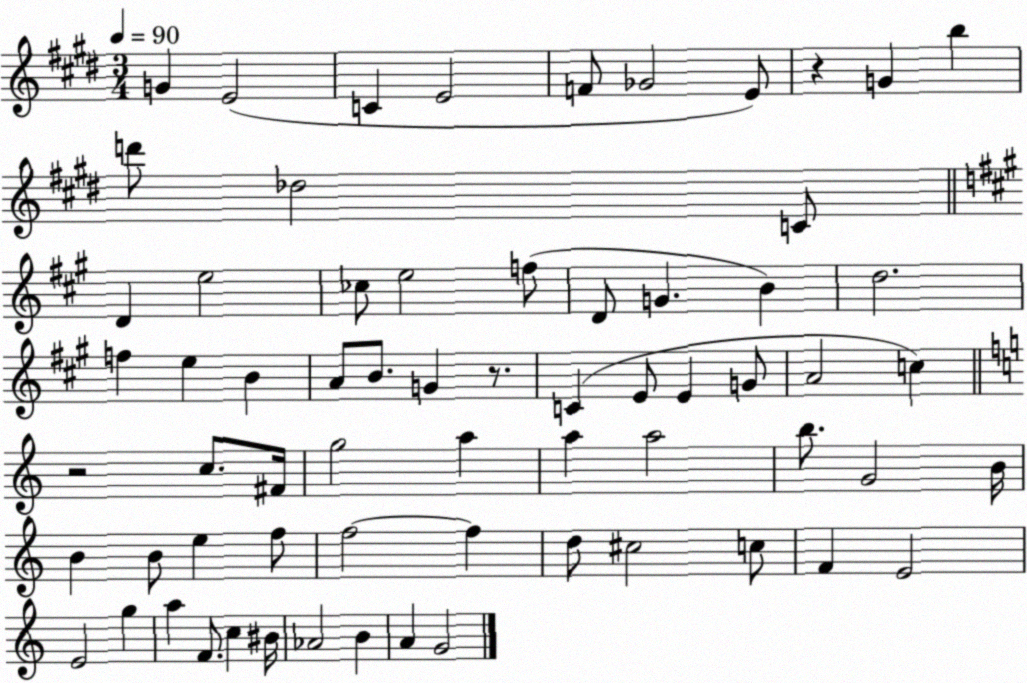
X:1
T:
M:3/4
L:1/8
Q:1/4=90
K:E
=G2 (E4 | =C2 E4 | =F _G4 E) | z2 =G2 b2 |
=d' _d4 =C ||
K:A
D2 e4 | _c e4 (=f | D =G3 B2) | d6 |
=f2 e2 B2 | A B3/2 =G2 z3/2 | (=C2 E E2 =G | A4 =c2) ||
K:C
z4 c3/2 ^F/2 | g4 a2 | a2 a4 | b3/2 G4 B/2 |
B2 B e2 f | f4- f2 | d ^c4 =c | F2 E4 |
E4 g2 | a2 F3/2 c2 ^B/2 | _A4 B2 | A2 G4 |]